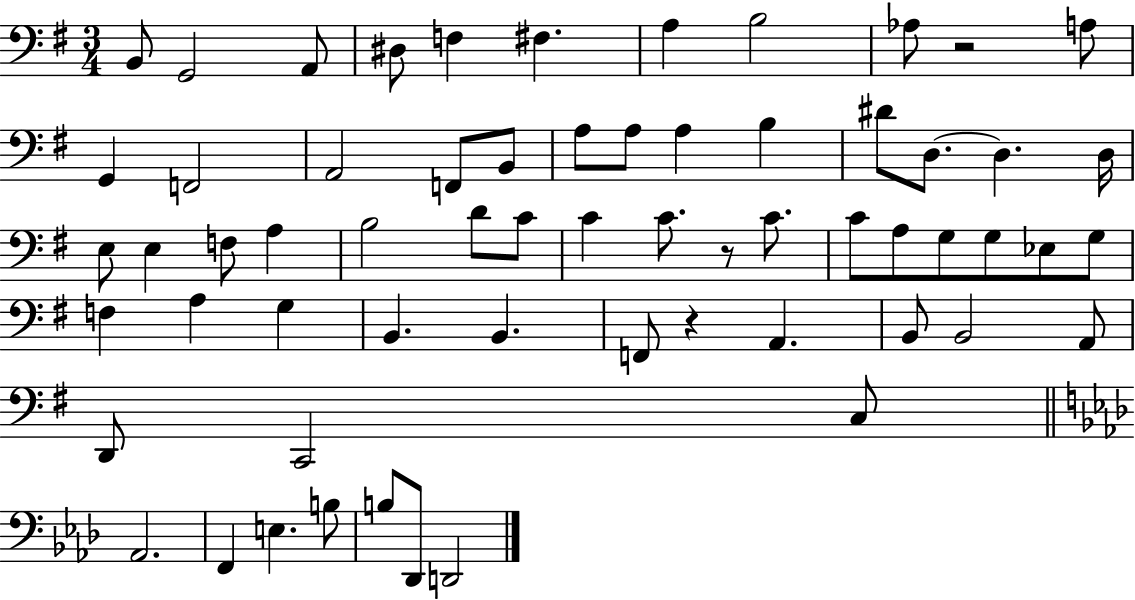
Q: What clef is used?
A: bass